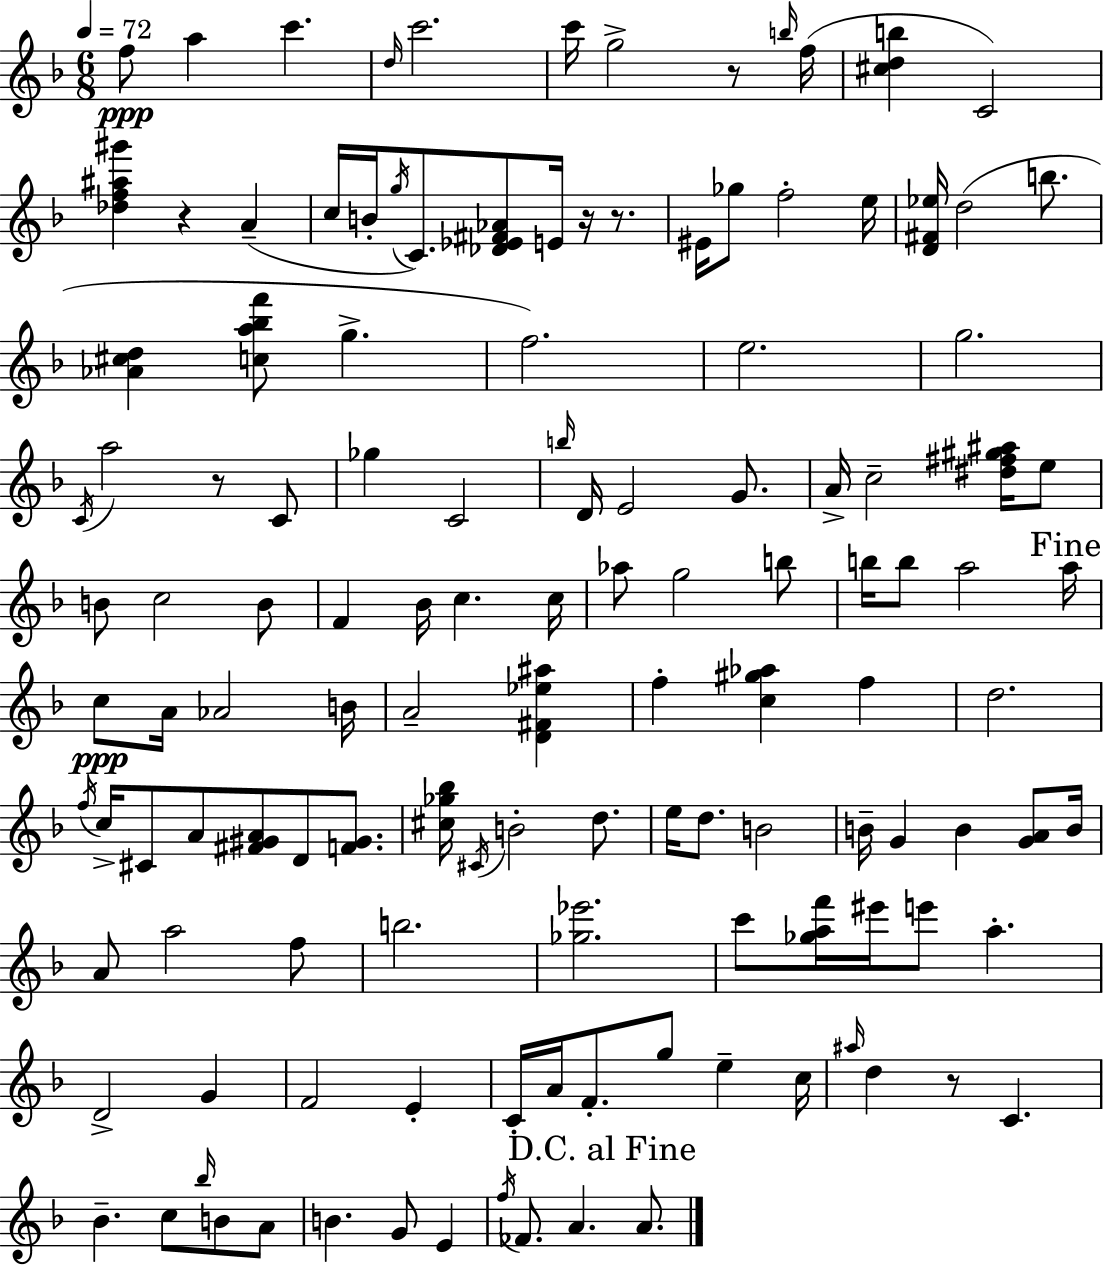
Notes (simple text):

F5/e A5/q C6/q. {D5/s} C6/h. C6/s G5/h R/e {B5/s} F5/s [C#5,D5,B5]/q C4/h [Db5,F5,A#5,G#6]/q R/q A4/q C5/s B4/s {G5/s} C4/e. [Db4,Eb4,F#4,Ab4]/e E4/s R/s R/e. E#4/s Gb5/e F5/h E5/s [D4,F#4,Eb5]/s D5/h B5/e. [Ab4,C#5,D5]/q [C5,A5,Bb5,F6]/e G5/q. F5/h. E5/h. G5/h. {C4/s} A5/h R/e C4/e Gb5/q C4/h {B5/s} D4/s E4/h G4/e. A4/s C5/h [D#5,F#5,G#5,A#5]/s E5/e B4/e C5/h B4/e F4/q Bb4/s C5/q. C5/s Ab5/e G5/h B5/e B5/s B5/e A5/h A5/s C5/e A4/s Ab4/h B4/s A4/h [D4,F#4,Eb5,A#5]/q F5/q [C5,G#5,Ab5]/q F5/q D5/h. {F5/s} C5/s C#4/e A4/e [F#4,G#4,A4]/e D4/e [F4,G#4]/e. [C#5,Gb5,Bb5]/s {C#4/s} B4/h D5/e. E5/s D5/e. B4/h B4/s G4/q B4/q [G4,A4]/e B4/s A4/e A5/h F5/e B5/h. [Gb5,Eb6]/h. C6/e [Gb5,A5,F6]/s E#6/s E6/e A5/q. D4/h G4/q F4/h E4/q C4/s A4/s F4/e. G5/e E5/q C5/s {A#5/s} D5/q R/e C4/q. Bb4/q. C5/e {Bb5/s} B4/e A4/e B4/q. G4/e E4/q {F5/s} Fb4/e. A4/q. A4/e.